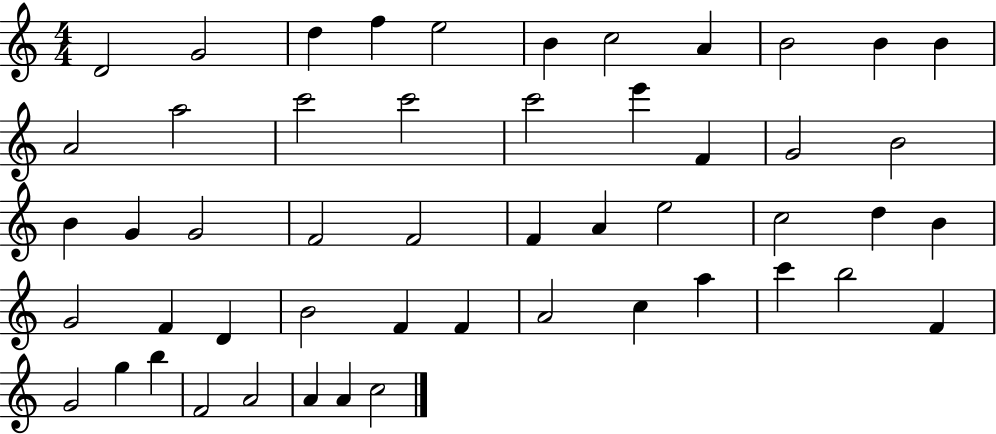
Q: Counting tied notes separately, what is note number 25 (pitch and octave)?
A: F4